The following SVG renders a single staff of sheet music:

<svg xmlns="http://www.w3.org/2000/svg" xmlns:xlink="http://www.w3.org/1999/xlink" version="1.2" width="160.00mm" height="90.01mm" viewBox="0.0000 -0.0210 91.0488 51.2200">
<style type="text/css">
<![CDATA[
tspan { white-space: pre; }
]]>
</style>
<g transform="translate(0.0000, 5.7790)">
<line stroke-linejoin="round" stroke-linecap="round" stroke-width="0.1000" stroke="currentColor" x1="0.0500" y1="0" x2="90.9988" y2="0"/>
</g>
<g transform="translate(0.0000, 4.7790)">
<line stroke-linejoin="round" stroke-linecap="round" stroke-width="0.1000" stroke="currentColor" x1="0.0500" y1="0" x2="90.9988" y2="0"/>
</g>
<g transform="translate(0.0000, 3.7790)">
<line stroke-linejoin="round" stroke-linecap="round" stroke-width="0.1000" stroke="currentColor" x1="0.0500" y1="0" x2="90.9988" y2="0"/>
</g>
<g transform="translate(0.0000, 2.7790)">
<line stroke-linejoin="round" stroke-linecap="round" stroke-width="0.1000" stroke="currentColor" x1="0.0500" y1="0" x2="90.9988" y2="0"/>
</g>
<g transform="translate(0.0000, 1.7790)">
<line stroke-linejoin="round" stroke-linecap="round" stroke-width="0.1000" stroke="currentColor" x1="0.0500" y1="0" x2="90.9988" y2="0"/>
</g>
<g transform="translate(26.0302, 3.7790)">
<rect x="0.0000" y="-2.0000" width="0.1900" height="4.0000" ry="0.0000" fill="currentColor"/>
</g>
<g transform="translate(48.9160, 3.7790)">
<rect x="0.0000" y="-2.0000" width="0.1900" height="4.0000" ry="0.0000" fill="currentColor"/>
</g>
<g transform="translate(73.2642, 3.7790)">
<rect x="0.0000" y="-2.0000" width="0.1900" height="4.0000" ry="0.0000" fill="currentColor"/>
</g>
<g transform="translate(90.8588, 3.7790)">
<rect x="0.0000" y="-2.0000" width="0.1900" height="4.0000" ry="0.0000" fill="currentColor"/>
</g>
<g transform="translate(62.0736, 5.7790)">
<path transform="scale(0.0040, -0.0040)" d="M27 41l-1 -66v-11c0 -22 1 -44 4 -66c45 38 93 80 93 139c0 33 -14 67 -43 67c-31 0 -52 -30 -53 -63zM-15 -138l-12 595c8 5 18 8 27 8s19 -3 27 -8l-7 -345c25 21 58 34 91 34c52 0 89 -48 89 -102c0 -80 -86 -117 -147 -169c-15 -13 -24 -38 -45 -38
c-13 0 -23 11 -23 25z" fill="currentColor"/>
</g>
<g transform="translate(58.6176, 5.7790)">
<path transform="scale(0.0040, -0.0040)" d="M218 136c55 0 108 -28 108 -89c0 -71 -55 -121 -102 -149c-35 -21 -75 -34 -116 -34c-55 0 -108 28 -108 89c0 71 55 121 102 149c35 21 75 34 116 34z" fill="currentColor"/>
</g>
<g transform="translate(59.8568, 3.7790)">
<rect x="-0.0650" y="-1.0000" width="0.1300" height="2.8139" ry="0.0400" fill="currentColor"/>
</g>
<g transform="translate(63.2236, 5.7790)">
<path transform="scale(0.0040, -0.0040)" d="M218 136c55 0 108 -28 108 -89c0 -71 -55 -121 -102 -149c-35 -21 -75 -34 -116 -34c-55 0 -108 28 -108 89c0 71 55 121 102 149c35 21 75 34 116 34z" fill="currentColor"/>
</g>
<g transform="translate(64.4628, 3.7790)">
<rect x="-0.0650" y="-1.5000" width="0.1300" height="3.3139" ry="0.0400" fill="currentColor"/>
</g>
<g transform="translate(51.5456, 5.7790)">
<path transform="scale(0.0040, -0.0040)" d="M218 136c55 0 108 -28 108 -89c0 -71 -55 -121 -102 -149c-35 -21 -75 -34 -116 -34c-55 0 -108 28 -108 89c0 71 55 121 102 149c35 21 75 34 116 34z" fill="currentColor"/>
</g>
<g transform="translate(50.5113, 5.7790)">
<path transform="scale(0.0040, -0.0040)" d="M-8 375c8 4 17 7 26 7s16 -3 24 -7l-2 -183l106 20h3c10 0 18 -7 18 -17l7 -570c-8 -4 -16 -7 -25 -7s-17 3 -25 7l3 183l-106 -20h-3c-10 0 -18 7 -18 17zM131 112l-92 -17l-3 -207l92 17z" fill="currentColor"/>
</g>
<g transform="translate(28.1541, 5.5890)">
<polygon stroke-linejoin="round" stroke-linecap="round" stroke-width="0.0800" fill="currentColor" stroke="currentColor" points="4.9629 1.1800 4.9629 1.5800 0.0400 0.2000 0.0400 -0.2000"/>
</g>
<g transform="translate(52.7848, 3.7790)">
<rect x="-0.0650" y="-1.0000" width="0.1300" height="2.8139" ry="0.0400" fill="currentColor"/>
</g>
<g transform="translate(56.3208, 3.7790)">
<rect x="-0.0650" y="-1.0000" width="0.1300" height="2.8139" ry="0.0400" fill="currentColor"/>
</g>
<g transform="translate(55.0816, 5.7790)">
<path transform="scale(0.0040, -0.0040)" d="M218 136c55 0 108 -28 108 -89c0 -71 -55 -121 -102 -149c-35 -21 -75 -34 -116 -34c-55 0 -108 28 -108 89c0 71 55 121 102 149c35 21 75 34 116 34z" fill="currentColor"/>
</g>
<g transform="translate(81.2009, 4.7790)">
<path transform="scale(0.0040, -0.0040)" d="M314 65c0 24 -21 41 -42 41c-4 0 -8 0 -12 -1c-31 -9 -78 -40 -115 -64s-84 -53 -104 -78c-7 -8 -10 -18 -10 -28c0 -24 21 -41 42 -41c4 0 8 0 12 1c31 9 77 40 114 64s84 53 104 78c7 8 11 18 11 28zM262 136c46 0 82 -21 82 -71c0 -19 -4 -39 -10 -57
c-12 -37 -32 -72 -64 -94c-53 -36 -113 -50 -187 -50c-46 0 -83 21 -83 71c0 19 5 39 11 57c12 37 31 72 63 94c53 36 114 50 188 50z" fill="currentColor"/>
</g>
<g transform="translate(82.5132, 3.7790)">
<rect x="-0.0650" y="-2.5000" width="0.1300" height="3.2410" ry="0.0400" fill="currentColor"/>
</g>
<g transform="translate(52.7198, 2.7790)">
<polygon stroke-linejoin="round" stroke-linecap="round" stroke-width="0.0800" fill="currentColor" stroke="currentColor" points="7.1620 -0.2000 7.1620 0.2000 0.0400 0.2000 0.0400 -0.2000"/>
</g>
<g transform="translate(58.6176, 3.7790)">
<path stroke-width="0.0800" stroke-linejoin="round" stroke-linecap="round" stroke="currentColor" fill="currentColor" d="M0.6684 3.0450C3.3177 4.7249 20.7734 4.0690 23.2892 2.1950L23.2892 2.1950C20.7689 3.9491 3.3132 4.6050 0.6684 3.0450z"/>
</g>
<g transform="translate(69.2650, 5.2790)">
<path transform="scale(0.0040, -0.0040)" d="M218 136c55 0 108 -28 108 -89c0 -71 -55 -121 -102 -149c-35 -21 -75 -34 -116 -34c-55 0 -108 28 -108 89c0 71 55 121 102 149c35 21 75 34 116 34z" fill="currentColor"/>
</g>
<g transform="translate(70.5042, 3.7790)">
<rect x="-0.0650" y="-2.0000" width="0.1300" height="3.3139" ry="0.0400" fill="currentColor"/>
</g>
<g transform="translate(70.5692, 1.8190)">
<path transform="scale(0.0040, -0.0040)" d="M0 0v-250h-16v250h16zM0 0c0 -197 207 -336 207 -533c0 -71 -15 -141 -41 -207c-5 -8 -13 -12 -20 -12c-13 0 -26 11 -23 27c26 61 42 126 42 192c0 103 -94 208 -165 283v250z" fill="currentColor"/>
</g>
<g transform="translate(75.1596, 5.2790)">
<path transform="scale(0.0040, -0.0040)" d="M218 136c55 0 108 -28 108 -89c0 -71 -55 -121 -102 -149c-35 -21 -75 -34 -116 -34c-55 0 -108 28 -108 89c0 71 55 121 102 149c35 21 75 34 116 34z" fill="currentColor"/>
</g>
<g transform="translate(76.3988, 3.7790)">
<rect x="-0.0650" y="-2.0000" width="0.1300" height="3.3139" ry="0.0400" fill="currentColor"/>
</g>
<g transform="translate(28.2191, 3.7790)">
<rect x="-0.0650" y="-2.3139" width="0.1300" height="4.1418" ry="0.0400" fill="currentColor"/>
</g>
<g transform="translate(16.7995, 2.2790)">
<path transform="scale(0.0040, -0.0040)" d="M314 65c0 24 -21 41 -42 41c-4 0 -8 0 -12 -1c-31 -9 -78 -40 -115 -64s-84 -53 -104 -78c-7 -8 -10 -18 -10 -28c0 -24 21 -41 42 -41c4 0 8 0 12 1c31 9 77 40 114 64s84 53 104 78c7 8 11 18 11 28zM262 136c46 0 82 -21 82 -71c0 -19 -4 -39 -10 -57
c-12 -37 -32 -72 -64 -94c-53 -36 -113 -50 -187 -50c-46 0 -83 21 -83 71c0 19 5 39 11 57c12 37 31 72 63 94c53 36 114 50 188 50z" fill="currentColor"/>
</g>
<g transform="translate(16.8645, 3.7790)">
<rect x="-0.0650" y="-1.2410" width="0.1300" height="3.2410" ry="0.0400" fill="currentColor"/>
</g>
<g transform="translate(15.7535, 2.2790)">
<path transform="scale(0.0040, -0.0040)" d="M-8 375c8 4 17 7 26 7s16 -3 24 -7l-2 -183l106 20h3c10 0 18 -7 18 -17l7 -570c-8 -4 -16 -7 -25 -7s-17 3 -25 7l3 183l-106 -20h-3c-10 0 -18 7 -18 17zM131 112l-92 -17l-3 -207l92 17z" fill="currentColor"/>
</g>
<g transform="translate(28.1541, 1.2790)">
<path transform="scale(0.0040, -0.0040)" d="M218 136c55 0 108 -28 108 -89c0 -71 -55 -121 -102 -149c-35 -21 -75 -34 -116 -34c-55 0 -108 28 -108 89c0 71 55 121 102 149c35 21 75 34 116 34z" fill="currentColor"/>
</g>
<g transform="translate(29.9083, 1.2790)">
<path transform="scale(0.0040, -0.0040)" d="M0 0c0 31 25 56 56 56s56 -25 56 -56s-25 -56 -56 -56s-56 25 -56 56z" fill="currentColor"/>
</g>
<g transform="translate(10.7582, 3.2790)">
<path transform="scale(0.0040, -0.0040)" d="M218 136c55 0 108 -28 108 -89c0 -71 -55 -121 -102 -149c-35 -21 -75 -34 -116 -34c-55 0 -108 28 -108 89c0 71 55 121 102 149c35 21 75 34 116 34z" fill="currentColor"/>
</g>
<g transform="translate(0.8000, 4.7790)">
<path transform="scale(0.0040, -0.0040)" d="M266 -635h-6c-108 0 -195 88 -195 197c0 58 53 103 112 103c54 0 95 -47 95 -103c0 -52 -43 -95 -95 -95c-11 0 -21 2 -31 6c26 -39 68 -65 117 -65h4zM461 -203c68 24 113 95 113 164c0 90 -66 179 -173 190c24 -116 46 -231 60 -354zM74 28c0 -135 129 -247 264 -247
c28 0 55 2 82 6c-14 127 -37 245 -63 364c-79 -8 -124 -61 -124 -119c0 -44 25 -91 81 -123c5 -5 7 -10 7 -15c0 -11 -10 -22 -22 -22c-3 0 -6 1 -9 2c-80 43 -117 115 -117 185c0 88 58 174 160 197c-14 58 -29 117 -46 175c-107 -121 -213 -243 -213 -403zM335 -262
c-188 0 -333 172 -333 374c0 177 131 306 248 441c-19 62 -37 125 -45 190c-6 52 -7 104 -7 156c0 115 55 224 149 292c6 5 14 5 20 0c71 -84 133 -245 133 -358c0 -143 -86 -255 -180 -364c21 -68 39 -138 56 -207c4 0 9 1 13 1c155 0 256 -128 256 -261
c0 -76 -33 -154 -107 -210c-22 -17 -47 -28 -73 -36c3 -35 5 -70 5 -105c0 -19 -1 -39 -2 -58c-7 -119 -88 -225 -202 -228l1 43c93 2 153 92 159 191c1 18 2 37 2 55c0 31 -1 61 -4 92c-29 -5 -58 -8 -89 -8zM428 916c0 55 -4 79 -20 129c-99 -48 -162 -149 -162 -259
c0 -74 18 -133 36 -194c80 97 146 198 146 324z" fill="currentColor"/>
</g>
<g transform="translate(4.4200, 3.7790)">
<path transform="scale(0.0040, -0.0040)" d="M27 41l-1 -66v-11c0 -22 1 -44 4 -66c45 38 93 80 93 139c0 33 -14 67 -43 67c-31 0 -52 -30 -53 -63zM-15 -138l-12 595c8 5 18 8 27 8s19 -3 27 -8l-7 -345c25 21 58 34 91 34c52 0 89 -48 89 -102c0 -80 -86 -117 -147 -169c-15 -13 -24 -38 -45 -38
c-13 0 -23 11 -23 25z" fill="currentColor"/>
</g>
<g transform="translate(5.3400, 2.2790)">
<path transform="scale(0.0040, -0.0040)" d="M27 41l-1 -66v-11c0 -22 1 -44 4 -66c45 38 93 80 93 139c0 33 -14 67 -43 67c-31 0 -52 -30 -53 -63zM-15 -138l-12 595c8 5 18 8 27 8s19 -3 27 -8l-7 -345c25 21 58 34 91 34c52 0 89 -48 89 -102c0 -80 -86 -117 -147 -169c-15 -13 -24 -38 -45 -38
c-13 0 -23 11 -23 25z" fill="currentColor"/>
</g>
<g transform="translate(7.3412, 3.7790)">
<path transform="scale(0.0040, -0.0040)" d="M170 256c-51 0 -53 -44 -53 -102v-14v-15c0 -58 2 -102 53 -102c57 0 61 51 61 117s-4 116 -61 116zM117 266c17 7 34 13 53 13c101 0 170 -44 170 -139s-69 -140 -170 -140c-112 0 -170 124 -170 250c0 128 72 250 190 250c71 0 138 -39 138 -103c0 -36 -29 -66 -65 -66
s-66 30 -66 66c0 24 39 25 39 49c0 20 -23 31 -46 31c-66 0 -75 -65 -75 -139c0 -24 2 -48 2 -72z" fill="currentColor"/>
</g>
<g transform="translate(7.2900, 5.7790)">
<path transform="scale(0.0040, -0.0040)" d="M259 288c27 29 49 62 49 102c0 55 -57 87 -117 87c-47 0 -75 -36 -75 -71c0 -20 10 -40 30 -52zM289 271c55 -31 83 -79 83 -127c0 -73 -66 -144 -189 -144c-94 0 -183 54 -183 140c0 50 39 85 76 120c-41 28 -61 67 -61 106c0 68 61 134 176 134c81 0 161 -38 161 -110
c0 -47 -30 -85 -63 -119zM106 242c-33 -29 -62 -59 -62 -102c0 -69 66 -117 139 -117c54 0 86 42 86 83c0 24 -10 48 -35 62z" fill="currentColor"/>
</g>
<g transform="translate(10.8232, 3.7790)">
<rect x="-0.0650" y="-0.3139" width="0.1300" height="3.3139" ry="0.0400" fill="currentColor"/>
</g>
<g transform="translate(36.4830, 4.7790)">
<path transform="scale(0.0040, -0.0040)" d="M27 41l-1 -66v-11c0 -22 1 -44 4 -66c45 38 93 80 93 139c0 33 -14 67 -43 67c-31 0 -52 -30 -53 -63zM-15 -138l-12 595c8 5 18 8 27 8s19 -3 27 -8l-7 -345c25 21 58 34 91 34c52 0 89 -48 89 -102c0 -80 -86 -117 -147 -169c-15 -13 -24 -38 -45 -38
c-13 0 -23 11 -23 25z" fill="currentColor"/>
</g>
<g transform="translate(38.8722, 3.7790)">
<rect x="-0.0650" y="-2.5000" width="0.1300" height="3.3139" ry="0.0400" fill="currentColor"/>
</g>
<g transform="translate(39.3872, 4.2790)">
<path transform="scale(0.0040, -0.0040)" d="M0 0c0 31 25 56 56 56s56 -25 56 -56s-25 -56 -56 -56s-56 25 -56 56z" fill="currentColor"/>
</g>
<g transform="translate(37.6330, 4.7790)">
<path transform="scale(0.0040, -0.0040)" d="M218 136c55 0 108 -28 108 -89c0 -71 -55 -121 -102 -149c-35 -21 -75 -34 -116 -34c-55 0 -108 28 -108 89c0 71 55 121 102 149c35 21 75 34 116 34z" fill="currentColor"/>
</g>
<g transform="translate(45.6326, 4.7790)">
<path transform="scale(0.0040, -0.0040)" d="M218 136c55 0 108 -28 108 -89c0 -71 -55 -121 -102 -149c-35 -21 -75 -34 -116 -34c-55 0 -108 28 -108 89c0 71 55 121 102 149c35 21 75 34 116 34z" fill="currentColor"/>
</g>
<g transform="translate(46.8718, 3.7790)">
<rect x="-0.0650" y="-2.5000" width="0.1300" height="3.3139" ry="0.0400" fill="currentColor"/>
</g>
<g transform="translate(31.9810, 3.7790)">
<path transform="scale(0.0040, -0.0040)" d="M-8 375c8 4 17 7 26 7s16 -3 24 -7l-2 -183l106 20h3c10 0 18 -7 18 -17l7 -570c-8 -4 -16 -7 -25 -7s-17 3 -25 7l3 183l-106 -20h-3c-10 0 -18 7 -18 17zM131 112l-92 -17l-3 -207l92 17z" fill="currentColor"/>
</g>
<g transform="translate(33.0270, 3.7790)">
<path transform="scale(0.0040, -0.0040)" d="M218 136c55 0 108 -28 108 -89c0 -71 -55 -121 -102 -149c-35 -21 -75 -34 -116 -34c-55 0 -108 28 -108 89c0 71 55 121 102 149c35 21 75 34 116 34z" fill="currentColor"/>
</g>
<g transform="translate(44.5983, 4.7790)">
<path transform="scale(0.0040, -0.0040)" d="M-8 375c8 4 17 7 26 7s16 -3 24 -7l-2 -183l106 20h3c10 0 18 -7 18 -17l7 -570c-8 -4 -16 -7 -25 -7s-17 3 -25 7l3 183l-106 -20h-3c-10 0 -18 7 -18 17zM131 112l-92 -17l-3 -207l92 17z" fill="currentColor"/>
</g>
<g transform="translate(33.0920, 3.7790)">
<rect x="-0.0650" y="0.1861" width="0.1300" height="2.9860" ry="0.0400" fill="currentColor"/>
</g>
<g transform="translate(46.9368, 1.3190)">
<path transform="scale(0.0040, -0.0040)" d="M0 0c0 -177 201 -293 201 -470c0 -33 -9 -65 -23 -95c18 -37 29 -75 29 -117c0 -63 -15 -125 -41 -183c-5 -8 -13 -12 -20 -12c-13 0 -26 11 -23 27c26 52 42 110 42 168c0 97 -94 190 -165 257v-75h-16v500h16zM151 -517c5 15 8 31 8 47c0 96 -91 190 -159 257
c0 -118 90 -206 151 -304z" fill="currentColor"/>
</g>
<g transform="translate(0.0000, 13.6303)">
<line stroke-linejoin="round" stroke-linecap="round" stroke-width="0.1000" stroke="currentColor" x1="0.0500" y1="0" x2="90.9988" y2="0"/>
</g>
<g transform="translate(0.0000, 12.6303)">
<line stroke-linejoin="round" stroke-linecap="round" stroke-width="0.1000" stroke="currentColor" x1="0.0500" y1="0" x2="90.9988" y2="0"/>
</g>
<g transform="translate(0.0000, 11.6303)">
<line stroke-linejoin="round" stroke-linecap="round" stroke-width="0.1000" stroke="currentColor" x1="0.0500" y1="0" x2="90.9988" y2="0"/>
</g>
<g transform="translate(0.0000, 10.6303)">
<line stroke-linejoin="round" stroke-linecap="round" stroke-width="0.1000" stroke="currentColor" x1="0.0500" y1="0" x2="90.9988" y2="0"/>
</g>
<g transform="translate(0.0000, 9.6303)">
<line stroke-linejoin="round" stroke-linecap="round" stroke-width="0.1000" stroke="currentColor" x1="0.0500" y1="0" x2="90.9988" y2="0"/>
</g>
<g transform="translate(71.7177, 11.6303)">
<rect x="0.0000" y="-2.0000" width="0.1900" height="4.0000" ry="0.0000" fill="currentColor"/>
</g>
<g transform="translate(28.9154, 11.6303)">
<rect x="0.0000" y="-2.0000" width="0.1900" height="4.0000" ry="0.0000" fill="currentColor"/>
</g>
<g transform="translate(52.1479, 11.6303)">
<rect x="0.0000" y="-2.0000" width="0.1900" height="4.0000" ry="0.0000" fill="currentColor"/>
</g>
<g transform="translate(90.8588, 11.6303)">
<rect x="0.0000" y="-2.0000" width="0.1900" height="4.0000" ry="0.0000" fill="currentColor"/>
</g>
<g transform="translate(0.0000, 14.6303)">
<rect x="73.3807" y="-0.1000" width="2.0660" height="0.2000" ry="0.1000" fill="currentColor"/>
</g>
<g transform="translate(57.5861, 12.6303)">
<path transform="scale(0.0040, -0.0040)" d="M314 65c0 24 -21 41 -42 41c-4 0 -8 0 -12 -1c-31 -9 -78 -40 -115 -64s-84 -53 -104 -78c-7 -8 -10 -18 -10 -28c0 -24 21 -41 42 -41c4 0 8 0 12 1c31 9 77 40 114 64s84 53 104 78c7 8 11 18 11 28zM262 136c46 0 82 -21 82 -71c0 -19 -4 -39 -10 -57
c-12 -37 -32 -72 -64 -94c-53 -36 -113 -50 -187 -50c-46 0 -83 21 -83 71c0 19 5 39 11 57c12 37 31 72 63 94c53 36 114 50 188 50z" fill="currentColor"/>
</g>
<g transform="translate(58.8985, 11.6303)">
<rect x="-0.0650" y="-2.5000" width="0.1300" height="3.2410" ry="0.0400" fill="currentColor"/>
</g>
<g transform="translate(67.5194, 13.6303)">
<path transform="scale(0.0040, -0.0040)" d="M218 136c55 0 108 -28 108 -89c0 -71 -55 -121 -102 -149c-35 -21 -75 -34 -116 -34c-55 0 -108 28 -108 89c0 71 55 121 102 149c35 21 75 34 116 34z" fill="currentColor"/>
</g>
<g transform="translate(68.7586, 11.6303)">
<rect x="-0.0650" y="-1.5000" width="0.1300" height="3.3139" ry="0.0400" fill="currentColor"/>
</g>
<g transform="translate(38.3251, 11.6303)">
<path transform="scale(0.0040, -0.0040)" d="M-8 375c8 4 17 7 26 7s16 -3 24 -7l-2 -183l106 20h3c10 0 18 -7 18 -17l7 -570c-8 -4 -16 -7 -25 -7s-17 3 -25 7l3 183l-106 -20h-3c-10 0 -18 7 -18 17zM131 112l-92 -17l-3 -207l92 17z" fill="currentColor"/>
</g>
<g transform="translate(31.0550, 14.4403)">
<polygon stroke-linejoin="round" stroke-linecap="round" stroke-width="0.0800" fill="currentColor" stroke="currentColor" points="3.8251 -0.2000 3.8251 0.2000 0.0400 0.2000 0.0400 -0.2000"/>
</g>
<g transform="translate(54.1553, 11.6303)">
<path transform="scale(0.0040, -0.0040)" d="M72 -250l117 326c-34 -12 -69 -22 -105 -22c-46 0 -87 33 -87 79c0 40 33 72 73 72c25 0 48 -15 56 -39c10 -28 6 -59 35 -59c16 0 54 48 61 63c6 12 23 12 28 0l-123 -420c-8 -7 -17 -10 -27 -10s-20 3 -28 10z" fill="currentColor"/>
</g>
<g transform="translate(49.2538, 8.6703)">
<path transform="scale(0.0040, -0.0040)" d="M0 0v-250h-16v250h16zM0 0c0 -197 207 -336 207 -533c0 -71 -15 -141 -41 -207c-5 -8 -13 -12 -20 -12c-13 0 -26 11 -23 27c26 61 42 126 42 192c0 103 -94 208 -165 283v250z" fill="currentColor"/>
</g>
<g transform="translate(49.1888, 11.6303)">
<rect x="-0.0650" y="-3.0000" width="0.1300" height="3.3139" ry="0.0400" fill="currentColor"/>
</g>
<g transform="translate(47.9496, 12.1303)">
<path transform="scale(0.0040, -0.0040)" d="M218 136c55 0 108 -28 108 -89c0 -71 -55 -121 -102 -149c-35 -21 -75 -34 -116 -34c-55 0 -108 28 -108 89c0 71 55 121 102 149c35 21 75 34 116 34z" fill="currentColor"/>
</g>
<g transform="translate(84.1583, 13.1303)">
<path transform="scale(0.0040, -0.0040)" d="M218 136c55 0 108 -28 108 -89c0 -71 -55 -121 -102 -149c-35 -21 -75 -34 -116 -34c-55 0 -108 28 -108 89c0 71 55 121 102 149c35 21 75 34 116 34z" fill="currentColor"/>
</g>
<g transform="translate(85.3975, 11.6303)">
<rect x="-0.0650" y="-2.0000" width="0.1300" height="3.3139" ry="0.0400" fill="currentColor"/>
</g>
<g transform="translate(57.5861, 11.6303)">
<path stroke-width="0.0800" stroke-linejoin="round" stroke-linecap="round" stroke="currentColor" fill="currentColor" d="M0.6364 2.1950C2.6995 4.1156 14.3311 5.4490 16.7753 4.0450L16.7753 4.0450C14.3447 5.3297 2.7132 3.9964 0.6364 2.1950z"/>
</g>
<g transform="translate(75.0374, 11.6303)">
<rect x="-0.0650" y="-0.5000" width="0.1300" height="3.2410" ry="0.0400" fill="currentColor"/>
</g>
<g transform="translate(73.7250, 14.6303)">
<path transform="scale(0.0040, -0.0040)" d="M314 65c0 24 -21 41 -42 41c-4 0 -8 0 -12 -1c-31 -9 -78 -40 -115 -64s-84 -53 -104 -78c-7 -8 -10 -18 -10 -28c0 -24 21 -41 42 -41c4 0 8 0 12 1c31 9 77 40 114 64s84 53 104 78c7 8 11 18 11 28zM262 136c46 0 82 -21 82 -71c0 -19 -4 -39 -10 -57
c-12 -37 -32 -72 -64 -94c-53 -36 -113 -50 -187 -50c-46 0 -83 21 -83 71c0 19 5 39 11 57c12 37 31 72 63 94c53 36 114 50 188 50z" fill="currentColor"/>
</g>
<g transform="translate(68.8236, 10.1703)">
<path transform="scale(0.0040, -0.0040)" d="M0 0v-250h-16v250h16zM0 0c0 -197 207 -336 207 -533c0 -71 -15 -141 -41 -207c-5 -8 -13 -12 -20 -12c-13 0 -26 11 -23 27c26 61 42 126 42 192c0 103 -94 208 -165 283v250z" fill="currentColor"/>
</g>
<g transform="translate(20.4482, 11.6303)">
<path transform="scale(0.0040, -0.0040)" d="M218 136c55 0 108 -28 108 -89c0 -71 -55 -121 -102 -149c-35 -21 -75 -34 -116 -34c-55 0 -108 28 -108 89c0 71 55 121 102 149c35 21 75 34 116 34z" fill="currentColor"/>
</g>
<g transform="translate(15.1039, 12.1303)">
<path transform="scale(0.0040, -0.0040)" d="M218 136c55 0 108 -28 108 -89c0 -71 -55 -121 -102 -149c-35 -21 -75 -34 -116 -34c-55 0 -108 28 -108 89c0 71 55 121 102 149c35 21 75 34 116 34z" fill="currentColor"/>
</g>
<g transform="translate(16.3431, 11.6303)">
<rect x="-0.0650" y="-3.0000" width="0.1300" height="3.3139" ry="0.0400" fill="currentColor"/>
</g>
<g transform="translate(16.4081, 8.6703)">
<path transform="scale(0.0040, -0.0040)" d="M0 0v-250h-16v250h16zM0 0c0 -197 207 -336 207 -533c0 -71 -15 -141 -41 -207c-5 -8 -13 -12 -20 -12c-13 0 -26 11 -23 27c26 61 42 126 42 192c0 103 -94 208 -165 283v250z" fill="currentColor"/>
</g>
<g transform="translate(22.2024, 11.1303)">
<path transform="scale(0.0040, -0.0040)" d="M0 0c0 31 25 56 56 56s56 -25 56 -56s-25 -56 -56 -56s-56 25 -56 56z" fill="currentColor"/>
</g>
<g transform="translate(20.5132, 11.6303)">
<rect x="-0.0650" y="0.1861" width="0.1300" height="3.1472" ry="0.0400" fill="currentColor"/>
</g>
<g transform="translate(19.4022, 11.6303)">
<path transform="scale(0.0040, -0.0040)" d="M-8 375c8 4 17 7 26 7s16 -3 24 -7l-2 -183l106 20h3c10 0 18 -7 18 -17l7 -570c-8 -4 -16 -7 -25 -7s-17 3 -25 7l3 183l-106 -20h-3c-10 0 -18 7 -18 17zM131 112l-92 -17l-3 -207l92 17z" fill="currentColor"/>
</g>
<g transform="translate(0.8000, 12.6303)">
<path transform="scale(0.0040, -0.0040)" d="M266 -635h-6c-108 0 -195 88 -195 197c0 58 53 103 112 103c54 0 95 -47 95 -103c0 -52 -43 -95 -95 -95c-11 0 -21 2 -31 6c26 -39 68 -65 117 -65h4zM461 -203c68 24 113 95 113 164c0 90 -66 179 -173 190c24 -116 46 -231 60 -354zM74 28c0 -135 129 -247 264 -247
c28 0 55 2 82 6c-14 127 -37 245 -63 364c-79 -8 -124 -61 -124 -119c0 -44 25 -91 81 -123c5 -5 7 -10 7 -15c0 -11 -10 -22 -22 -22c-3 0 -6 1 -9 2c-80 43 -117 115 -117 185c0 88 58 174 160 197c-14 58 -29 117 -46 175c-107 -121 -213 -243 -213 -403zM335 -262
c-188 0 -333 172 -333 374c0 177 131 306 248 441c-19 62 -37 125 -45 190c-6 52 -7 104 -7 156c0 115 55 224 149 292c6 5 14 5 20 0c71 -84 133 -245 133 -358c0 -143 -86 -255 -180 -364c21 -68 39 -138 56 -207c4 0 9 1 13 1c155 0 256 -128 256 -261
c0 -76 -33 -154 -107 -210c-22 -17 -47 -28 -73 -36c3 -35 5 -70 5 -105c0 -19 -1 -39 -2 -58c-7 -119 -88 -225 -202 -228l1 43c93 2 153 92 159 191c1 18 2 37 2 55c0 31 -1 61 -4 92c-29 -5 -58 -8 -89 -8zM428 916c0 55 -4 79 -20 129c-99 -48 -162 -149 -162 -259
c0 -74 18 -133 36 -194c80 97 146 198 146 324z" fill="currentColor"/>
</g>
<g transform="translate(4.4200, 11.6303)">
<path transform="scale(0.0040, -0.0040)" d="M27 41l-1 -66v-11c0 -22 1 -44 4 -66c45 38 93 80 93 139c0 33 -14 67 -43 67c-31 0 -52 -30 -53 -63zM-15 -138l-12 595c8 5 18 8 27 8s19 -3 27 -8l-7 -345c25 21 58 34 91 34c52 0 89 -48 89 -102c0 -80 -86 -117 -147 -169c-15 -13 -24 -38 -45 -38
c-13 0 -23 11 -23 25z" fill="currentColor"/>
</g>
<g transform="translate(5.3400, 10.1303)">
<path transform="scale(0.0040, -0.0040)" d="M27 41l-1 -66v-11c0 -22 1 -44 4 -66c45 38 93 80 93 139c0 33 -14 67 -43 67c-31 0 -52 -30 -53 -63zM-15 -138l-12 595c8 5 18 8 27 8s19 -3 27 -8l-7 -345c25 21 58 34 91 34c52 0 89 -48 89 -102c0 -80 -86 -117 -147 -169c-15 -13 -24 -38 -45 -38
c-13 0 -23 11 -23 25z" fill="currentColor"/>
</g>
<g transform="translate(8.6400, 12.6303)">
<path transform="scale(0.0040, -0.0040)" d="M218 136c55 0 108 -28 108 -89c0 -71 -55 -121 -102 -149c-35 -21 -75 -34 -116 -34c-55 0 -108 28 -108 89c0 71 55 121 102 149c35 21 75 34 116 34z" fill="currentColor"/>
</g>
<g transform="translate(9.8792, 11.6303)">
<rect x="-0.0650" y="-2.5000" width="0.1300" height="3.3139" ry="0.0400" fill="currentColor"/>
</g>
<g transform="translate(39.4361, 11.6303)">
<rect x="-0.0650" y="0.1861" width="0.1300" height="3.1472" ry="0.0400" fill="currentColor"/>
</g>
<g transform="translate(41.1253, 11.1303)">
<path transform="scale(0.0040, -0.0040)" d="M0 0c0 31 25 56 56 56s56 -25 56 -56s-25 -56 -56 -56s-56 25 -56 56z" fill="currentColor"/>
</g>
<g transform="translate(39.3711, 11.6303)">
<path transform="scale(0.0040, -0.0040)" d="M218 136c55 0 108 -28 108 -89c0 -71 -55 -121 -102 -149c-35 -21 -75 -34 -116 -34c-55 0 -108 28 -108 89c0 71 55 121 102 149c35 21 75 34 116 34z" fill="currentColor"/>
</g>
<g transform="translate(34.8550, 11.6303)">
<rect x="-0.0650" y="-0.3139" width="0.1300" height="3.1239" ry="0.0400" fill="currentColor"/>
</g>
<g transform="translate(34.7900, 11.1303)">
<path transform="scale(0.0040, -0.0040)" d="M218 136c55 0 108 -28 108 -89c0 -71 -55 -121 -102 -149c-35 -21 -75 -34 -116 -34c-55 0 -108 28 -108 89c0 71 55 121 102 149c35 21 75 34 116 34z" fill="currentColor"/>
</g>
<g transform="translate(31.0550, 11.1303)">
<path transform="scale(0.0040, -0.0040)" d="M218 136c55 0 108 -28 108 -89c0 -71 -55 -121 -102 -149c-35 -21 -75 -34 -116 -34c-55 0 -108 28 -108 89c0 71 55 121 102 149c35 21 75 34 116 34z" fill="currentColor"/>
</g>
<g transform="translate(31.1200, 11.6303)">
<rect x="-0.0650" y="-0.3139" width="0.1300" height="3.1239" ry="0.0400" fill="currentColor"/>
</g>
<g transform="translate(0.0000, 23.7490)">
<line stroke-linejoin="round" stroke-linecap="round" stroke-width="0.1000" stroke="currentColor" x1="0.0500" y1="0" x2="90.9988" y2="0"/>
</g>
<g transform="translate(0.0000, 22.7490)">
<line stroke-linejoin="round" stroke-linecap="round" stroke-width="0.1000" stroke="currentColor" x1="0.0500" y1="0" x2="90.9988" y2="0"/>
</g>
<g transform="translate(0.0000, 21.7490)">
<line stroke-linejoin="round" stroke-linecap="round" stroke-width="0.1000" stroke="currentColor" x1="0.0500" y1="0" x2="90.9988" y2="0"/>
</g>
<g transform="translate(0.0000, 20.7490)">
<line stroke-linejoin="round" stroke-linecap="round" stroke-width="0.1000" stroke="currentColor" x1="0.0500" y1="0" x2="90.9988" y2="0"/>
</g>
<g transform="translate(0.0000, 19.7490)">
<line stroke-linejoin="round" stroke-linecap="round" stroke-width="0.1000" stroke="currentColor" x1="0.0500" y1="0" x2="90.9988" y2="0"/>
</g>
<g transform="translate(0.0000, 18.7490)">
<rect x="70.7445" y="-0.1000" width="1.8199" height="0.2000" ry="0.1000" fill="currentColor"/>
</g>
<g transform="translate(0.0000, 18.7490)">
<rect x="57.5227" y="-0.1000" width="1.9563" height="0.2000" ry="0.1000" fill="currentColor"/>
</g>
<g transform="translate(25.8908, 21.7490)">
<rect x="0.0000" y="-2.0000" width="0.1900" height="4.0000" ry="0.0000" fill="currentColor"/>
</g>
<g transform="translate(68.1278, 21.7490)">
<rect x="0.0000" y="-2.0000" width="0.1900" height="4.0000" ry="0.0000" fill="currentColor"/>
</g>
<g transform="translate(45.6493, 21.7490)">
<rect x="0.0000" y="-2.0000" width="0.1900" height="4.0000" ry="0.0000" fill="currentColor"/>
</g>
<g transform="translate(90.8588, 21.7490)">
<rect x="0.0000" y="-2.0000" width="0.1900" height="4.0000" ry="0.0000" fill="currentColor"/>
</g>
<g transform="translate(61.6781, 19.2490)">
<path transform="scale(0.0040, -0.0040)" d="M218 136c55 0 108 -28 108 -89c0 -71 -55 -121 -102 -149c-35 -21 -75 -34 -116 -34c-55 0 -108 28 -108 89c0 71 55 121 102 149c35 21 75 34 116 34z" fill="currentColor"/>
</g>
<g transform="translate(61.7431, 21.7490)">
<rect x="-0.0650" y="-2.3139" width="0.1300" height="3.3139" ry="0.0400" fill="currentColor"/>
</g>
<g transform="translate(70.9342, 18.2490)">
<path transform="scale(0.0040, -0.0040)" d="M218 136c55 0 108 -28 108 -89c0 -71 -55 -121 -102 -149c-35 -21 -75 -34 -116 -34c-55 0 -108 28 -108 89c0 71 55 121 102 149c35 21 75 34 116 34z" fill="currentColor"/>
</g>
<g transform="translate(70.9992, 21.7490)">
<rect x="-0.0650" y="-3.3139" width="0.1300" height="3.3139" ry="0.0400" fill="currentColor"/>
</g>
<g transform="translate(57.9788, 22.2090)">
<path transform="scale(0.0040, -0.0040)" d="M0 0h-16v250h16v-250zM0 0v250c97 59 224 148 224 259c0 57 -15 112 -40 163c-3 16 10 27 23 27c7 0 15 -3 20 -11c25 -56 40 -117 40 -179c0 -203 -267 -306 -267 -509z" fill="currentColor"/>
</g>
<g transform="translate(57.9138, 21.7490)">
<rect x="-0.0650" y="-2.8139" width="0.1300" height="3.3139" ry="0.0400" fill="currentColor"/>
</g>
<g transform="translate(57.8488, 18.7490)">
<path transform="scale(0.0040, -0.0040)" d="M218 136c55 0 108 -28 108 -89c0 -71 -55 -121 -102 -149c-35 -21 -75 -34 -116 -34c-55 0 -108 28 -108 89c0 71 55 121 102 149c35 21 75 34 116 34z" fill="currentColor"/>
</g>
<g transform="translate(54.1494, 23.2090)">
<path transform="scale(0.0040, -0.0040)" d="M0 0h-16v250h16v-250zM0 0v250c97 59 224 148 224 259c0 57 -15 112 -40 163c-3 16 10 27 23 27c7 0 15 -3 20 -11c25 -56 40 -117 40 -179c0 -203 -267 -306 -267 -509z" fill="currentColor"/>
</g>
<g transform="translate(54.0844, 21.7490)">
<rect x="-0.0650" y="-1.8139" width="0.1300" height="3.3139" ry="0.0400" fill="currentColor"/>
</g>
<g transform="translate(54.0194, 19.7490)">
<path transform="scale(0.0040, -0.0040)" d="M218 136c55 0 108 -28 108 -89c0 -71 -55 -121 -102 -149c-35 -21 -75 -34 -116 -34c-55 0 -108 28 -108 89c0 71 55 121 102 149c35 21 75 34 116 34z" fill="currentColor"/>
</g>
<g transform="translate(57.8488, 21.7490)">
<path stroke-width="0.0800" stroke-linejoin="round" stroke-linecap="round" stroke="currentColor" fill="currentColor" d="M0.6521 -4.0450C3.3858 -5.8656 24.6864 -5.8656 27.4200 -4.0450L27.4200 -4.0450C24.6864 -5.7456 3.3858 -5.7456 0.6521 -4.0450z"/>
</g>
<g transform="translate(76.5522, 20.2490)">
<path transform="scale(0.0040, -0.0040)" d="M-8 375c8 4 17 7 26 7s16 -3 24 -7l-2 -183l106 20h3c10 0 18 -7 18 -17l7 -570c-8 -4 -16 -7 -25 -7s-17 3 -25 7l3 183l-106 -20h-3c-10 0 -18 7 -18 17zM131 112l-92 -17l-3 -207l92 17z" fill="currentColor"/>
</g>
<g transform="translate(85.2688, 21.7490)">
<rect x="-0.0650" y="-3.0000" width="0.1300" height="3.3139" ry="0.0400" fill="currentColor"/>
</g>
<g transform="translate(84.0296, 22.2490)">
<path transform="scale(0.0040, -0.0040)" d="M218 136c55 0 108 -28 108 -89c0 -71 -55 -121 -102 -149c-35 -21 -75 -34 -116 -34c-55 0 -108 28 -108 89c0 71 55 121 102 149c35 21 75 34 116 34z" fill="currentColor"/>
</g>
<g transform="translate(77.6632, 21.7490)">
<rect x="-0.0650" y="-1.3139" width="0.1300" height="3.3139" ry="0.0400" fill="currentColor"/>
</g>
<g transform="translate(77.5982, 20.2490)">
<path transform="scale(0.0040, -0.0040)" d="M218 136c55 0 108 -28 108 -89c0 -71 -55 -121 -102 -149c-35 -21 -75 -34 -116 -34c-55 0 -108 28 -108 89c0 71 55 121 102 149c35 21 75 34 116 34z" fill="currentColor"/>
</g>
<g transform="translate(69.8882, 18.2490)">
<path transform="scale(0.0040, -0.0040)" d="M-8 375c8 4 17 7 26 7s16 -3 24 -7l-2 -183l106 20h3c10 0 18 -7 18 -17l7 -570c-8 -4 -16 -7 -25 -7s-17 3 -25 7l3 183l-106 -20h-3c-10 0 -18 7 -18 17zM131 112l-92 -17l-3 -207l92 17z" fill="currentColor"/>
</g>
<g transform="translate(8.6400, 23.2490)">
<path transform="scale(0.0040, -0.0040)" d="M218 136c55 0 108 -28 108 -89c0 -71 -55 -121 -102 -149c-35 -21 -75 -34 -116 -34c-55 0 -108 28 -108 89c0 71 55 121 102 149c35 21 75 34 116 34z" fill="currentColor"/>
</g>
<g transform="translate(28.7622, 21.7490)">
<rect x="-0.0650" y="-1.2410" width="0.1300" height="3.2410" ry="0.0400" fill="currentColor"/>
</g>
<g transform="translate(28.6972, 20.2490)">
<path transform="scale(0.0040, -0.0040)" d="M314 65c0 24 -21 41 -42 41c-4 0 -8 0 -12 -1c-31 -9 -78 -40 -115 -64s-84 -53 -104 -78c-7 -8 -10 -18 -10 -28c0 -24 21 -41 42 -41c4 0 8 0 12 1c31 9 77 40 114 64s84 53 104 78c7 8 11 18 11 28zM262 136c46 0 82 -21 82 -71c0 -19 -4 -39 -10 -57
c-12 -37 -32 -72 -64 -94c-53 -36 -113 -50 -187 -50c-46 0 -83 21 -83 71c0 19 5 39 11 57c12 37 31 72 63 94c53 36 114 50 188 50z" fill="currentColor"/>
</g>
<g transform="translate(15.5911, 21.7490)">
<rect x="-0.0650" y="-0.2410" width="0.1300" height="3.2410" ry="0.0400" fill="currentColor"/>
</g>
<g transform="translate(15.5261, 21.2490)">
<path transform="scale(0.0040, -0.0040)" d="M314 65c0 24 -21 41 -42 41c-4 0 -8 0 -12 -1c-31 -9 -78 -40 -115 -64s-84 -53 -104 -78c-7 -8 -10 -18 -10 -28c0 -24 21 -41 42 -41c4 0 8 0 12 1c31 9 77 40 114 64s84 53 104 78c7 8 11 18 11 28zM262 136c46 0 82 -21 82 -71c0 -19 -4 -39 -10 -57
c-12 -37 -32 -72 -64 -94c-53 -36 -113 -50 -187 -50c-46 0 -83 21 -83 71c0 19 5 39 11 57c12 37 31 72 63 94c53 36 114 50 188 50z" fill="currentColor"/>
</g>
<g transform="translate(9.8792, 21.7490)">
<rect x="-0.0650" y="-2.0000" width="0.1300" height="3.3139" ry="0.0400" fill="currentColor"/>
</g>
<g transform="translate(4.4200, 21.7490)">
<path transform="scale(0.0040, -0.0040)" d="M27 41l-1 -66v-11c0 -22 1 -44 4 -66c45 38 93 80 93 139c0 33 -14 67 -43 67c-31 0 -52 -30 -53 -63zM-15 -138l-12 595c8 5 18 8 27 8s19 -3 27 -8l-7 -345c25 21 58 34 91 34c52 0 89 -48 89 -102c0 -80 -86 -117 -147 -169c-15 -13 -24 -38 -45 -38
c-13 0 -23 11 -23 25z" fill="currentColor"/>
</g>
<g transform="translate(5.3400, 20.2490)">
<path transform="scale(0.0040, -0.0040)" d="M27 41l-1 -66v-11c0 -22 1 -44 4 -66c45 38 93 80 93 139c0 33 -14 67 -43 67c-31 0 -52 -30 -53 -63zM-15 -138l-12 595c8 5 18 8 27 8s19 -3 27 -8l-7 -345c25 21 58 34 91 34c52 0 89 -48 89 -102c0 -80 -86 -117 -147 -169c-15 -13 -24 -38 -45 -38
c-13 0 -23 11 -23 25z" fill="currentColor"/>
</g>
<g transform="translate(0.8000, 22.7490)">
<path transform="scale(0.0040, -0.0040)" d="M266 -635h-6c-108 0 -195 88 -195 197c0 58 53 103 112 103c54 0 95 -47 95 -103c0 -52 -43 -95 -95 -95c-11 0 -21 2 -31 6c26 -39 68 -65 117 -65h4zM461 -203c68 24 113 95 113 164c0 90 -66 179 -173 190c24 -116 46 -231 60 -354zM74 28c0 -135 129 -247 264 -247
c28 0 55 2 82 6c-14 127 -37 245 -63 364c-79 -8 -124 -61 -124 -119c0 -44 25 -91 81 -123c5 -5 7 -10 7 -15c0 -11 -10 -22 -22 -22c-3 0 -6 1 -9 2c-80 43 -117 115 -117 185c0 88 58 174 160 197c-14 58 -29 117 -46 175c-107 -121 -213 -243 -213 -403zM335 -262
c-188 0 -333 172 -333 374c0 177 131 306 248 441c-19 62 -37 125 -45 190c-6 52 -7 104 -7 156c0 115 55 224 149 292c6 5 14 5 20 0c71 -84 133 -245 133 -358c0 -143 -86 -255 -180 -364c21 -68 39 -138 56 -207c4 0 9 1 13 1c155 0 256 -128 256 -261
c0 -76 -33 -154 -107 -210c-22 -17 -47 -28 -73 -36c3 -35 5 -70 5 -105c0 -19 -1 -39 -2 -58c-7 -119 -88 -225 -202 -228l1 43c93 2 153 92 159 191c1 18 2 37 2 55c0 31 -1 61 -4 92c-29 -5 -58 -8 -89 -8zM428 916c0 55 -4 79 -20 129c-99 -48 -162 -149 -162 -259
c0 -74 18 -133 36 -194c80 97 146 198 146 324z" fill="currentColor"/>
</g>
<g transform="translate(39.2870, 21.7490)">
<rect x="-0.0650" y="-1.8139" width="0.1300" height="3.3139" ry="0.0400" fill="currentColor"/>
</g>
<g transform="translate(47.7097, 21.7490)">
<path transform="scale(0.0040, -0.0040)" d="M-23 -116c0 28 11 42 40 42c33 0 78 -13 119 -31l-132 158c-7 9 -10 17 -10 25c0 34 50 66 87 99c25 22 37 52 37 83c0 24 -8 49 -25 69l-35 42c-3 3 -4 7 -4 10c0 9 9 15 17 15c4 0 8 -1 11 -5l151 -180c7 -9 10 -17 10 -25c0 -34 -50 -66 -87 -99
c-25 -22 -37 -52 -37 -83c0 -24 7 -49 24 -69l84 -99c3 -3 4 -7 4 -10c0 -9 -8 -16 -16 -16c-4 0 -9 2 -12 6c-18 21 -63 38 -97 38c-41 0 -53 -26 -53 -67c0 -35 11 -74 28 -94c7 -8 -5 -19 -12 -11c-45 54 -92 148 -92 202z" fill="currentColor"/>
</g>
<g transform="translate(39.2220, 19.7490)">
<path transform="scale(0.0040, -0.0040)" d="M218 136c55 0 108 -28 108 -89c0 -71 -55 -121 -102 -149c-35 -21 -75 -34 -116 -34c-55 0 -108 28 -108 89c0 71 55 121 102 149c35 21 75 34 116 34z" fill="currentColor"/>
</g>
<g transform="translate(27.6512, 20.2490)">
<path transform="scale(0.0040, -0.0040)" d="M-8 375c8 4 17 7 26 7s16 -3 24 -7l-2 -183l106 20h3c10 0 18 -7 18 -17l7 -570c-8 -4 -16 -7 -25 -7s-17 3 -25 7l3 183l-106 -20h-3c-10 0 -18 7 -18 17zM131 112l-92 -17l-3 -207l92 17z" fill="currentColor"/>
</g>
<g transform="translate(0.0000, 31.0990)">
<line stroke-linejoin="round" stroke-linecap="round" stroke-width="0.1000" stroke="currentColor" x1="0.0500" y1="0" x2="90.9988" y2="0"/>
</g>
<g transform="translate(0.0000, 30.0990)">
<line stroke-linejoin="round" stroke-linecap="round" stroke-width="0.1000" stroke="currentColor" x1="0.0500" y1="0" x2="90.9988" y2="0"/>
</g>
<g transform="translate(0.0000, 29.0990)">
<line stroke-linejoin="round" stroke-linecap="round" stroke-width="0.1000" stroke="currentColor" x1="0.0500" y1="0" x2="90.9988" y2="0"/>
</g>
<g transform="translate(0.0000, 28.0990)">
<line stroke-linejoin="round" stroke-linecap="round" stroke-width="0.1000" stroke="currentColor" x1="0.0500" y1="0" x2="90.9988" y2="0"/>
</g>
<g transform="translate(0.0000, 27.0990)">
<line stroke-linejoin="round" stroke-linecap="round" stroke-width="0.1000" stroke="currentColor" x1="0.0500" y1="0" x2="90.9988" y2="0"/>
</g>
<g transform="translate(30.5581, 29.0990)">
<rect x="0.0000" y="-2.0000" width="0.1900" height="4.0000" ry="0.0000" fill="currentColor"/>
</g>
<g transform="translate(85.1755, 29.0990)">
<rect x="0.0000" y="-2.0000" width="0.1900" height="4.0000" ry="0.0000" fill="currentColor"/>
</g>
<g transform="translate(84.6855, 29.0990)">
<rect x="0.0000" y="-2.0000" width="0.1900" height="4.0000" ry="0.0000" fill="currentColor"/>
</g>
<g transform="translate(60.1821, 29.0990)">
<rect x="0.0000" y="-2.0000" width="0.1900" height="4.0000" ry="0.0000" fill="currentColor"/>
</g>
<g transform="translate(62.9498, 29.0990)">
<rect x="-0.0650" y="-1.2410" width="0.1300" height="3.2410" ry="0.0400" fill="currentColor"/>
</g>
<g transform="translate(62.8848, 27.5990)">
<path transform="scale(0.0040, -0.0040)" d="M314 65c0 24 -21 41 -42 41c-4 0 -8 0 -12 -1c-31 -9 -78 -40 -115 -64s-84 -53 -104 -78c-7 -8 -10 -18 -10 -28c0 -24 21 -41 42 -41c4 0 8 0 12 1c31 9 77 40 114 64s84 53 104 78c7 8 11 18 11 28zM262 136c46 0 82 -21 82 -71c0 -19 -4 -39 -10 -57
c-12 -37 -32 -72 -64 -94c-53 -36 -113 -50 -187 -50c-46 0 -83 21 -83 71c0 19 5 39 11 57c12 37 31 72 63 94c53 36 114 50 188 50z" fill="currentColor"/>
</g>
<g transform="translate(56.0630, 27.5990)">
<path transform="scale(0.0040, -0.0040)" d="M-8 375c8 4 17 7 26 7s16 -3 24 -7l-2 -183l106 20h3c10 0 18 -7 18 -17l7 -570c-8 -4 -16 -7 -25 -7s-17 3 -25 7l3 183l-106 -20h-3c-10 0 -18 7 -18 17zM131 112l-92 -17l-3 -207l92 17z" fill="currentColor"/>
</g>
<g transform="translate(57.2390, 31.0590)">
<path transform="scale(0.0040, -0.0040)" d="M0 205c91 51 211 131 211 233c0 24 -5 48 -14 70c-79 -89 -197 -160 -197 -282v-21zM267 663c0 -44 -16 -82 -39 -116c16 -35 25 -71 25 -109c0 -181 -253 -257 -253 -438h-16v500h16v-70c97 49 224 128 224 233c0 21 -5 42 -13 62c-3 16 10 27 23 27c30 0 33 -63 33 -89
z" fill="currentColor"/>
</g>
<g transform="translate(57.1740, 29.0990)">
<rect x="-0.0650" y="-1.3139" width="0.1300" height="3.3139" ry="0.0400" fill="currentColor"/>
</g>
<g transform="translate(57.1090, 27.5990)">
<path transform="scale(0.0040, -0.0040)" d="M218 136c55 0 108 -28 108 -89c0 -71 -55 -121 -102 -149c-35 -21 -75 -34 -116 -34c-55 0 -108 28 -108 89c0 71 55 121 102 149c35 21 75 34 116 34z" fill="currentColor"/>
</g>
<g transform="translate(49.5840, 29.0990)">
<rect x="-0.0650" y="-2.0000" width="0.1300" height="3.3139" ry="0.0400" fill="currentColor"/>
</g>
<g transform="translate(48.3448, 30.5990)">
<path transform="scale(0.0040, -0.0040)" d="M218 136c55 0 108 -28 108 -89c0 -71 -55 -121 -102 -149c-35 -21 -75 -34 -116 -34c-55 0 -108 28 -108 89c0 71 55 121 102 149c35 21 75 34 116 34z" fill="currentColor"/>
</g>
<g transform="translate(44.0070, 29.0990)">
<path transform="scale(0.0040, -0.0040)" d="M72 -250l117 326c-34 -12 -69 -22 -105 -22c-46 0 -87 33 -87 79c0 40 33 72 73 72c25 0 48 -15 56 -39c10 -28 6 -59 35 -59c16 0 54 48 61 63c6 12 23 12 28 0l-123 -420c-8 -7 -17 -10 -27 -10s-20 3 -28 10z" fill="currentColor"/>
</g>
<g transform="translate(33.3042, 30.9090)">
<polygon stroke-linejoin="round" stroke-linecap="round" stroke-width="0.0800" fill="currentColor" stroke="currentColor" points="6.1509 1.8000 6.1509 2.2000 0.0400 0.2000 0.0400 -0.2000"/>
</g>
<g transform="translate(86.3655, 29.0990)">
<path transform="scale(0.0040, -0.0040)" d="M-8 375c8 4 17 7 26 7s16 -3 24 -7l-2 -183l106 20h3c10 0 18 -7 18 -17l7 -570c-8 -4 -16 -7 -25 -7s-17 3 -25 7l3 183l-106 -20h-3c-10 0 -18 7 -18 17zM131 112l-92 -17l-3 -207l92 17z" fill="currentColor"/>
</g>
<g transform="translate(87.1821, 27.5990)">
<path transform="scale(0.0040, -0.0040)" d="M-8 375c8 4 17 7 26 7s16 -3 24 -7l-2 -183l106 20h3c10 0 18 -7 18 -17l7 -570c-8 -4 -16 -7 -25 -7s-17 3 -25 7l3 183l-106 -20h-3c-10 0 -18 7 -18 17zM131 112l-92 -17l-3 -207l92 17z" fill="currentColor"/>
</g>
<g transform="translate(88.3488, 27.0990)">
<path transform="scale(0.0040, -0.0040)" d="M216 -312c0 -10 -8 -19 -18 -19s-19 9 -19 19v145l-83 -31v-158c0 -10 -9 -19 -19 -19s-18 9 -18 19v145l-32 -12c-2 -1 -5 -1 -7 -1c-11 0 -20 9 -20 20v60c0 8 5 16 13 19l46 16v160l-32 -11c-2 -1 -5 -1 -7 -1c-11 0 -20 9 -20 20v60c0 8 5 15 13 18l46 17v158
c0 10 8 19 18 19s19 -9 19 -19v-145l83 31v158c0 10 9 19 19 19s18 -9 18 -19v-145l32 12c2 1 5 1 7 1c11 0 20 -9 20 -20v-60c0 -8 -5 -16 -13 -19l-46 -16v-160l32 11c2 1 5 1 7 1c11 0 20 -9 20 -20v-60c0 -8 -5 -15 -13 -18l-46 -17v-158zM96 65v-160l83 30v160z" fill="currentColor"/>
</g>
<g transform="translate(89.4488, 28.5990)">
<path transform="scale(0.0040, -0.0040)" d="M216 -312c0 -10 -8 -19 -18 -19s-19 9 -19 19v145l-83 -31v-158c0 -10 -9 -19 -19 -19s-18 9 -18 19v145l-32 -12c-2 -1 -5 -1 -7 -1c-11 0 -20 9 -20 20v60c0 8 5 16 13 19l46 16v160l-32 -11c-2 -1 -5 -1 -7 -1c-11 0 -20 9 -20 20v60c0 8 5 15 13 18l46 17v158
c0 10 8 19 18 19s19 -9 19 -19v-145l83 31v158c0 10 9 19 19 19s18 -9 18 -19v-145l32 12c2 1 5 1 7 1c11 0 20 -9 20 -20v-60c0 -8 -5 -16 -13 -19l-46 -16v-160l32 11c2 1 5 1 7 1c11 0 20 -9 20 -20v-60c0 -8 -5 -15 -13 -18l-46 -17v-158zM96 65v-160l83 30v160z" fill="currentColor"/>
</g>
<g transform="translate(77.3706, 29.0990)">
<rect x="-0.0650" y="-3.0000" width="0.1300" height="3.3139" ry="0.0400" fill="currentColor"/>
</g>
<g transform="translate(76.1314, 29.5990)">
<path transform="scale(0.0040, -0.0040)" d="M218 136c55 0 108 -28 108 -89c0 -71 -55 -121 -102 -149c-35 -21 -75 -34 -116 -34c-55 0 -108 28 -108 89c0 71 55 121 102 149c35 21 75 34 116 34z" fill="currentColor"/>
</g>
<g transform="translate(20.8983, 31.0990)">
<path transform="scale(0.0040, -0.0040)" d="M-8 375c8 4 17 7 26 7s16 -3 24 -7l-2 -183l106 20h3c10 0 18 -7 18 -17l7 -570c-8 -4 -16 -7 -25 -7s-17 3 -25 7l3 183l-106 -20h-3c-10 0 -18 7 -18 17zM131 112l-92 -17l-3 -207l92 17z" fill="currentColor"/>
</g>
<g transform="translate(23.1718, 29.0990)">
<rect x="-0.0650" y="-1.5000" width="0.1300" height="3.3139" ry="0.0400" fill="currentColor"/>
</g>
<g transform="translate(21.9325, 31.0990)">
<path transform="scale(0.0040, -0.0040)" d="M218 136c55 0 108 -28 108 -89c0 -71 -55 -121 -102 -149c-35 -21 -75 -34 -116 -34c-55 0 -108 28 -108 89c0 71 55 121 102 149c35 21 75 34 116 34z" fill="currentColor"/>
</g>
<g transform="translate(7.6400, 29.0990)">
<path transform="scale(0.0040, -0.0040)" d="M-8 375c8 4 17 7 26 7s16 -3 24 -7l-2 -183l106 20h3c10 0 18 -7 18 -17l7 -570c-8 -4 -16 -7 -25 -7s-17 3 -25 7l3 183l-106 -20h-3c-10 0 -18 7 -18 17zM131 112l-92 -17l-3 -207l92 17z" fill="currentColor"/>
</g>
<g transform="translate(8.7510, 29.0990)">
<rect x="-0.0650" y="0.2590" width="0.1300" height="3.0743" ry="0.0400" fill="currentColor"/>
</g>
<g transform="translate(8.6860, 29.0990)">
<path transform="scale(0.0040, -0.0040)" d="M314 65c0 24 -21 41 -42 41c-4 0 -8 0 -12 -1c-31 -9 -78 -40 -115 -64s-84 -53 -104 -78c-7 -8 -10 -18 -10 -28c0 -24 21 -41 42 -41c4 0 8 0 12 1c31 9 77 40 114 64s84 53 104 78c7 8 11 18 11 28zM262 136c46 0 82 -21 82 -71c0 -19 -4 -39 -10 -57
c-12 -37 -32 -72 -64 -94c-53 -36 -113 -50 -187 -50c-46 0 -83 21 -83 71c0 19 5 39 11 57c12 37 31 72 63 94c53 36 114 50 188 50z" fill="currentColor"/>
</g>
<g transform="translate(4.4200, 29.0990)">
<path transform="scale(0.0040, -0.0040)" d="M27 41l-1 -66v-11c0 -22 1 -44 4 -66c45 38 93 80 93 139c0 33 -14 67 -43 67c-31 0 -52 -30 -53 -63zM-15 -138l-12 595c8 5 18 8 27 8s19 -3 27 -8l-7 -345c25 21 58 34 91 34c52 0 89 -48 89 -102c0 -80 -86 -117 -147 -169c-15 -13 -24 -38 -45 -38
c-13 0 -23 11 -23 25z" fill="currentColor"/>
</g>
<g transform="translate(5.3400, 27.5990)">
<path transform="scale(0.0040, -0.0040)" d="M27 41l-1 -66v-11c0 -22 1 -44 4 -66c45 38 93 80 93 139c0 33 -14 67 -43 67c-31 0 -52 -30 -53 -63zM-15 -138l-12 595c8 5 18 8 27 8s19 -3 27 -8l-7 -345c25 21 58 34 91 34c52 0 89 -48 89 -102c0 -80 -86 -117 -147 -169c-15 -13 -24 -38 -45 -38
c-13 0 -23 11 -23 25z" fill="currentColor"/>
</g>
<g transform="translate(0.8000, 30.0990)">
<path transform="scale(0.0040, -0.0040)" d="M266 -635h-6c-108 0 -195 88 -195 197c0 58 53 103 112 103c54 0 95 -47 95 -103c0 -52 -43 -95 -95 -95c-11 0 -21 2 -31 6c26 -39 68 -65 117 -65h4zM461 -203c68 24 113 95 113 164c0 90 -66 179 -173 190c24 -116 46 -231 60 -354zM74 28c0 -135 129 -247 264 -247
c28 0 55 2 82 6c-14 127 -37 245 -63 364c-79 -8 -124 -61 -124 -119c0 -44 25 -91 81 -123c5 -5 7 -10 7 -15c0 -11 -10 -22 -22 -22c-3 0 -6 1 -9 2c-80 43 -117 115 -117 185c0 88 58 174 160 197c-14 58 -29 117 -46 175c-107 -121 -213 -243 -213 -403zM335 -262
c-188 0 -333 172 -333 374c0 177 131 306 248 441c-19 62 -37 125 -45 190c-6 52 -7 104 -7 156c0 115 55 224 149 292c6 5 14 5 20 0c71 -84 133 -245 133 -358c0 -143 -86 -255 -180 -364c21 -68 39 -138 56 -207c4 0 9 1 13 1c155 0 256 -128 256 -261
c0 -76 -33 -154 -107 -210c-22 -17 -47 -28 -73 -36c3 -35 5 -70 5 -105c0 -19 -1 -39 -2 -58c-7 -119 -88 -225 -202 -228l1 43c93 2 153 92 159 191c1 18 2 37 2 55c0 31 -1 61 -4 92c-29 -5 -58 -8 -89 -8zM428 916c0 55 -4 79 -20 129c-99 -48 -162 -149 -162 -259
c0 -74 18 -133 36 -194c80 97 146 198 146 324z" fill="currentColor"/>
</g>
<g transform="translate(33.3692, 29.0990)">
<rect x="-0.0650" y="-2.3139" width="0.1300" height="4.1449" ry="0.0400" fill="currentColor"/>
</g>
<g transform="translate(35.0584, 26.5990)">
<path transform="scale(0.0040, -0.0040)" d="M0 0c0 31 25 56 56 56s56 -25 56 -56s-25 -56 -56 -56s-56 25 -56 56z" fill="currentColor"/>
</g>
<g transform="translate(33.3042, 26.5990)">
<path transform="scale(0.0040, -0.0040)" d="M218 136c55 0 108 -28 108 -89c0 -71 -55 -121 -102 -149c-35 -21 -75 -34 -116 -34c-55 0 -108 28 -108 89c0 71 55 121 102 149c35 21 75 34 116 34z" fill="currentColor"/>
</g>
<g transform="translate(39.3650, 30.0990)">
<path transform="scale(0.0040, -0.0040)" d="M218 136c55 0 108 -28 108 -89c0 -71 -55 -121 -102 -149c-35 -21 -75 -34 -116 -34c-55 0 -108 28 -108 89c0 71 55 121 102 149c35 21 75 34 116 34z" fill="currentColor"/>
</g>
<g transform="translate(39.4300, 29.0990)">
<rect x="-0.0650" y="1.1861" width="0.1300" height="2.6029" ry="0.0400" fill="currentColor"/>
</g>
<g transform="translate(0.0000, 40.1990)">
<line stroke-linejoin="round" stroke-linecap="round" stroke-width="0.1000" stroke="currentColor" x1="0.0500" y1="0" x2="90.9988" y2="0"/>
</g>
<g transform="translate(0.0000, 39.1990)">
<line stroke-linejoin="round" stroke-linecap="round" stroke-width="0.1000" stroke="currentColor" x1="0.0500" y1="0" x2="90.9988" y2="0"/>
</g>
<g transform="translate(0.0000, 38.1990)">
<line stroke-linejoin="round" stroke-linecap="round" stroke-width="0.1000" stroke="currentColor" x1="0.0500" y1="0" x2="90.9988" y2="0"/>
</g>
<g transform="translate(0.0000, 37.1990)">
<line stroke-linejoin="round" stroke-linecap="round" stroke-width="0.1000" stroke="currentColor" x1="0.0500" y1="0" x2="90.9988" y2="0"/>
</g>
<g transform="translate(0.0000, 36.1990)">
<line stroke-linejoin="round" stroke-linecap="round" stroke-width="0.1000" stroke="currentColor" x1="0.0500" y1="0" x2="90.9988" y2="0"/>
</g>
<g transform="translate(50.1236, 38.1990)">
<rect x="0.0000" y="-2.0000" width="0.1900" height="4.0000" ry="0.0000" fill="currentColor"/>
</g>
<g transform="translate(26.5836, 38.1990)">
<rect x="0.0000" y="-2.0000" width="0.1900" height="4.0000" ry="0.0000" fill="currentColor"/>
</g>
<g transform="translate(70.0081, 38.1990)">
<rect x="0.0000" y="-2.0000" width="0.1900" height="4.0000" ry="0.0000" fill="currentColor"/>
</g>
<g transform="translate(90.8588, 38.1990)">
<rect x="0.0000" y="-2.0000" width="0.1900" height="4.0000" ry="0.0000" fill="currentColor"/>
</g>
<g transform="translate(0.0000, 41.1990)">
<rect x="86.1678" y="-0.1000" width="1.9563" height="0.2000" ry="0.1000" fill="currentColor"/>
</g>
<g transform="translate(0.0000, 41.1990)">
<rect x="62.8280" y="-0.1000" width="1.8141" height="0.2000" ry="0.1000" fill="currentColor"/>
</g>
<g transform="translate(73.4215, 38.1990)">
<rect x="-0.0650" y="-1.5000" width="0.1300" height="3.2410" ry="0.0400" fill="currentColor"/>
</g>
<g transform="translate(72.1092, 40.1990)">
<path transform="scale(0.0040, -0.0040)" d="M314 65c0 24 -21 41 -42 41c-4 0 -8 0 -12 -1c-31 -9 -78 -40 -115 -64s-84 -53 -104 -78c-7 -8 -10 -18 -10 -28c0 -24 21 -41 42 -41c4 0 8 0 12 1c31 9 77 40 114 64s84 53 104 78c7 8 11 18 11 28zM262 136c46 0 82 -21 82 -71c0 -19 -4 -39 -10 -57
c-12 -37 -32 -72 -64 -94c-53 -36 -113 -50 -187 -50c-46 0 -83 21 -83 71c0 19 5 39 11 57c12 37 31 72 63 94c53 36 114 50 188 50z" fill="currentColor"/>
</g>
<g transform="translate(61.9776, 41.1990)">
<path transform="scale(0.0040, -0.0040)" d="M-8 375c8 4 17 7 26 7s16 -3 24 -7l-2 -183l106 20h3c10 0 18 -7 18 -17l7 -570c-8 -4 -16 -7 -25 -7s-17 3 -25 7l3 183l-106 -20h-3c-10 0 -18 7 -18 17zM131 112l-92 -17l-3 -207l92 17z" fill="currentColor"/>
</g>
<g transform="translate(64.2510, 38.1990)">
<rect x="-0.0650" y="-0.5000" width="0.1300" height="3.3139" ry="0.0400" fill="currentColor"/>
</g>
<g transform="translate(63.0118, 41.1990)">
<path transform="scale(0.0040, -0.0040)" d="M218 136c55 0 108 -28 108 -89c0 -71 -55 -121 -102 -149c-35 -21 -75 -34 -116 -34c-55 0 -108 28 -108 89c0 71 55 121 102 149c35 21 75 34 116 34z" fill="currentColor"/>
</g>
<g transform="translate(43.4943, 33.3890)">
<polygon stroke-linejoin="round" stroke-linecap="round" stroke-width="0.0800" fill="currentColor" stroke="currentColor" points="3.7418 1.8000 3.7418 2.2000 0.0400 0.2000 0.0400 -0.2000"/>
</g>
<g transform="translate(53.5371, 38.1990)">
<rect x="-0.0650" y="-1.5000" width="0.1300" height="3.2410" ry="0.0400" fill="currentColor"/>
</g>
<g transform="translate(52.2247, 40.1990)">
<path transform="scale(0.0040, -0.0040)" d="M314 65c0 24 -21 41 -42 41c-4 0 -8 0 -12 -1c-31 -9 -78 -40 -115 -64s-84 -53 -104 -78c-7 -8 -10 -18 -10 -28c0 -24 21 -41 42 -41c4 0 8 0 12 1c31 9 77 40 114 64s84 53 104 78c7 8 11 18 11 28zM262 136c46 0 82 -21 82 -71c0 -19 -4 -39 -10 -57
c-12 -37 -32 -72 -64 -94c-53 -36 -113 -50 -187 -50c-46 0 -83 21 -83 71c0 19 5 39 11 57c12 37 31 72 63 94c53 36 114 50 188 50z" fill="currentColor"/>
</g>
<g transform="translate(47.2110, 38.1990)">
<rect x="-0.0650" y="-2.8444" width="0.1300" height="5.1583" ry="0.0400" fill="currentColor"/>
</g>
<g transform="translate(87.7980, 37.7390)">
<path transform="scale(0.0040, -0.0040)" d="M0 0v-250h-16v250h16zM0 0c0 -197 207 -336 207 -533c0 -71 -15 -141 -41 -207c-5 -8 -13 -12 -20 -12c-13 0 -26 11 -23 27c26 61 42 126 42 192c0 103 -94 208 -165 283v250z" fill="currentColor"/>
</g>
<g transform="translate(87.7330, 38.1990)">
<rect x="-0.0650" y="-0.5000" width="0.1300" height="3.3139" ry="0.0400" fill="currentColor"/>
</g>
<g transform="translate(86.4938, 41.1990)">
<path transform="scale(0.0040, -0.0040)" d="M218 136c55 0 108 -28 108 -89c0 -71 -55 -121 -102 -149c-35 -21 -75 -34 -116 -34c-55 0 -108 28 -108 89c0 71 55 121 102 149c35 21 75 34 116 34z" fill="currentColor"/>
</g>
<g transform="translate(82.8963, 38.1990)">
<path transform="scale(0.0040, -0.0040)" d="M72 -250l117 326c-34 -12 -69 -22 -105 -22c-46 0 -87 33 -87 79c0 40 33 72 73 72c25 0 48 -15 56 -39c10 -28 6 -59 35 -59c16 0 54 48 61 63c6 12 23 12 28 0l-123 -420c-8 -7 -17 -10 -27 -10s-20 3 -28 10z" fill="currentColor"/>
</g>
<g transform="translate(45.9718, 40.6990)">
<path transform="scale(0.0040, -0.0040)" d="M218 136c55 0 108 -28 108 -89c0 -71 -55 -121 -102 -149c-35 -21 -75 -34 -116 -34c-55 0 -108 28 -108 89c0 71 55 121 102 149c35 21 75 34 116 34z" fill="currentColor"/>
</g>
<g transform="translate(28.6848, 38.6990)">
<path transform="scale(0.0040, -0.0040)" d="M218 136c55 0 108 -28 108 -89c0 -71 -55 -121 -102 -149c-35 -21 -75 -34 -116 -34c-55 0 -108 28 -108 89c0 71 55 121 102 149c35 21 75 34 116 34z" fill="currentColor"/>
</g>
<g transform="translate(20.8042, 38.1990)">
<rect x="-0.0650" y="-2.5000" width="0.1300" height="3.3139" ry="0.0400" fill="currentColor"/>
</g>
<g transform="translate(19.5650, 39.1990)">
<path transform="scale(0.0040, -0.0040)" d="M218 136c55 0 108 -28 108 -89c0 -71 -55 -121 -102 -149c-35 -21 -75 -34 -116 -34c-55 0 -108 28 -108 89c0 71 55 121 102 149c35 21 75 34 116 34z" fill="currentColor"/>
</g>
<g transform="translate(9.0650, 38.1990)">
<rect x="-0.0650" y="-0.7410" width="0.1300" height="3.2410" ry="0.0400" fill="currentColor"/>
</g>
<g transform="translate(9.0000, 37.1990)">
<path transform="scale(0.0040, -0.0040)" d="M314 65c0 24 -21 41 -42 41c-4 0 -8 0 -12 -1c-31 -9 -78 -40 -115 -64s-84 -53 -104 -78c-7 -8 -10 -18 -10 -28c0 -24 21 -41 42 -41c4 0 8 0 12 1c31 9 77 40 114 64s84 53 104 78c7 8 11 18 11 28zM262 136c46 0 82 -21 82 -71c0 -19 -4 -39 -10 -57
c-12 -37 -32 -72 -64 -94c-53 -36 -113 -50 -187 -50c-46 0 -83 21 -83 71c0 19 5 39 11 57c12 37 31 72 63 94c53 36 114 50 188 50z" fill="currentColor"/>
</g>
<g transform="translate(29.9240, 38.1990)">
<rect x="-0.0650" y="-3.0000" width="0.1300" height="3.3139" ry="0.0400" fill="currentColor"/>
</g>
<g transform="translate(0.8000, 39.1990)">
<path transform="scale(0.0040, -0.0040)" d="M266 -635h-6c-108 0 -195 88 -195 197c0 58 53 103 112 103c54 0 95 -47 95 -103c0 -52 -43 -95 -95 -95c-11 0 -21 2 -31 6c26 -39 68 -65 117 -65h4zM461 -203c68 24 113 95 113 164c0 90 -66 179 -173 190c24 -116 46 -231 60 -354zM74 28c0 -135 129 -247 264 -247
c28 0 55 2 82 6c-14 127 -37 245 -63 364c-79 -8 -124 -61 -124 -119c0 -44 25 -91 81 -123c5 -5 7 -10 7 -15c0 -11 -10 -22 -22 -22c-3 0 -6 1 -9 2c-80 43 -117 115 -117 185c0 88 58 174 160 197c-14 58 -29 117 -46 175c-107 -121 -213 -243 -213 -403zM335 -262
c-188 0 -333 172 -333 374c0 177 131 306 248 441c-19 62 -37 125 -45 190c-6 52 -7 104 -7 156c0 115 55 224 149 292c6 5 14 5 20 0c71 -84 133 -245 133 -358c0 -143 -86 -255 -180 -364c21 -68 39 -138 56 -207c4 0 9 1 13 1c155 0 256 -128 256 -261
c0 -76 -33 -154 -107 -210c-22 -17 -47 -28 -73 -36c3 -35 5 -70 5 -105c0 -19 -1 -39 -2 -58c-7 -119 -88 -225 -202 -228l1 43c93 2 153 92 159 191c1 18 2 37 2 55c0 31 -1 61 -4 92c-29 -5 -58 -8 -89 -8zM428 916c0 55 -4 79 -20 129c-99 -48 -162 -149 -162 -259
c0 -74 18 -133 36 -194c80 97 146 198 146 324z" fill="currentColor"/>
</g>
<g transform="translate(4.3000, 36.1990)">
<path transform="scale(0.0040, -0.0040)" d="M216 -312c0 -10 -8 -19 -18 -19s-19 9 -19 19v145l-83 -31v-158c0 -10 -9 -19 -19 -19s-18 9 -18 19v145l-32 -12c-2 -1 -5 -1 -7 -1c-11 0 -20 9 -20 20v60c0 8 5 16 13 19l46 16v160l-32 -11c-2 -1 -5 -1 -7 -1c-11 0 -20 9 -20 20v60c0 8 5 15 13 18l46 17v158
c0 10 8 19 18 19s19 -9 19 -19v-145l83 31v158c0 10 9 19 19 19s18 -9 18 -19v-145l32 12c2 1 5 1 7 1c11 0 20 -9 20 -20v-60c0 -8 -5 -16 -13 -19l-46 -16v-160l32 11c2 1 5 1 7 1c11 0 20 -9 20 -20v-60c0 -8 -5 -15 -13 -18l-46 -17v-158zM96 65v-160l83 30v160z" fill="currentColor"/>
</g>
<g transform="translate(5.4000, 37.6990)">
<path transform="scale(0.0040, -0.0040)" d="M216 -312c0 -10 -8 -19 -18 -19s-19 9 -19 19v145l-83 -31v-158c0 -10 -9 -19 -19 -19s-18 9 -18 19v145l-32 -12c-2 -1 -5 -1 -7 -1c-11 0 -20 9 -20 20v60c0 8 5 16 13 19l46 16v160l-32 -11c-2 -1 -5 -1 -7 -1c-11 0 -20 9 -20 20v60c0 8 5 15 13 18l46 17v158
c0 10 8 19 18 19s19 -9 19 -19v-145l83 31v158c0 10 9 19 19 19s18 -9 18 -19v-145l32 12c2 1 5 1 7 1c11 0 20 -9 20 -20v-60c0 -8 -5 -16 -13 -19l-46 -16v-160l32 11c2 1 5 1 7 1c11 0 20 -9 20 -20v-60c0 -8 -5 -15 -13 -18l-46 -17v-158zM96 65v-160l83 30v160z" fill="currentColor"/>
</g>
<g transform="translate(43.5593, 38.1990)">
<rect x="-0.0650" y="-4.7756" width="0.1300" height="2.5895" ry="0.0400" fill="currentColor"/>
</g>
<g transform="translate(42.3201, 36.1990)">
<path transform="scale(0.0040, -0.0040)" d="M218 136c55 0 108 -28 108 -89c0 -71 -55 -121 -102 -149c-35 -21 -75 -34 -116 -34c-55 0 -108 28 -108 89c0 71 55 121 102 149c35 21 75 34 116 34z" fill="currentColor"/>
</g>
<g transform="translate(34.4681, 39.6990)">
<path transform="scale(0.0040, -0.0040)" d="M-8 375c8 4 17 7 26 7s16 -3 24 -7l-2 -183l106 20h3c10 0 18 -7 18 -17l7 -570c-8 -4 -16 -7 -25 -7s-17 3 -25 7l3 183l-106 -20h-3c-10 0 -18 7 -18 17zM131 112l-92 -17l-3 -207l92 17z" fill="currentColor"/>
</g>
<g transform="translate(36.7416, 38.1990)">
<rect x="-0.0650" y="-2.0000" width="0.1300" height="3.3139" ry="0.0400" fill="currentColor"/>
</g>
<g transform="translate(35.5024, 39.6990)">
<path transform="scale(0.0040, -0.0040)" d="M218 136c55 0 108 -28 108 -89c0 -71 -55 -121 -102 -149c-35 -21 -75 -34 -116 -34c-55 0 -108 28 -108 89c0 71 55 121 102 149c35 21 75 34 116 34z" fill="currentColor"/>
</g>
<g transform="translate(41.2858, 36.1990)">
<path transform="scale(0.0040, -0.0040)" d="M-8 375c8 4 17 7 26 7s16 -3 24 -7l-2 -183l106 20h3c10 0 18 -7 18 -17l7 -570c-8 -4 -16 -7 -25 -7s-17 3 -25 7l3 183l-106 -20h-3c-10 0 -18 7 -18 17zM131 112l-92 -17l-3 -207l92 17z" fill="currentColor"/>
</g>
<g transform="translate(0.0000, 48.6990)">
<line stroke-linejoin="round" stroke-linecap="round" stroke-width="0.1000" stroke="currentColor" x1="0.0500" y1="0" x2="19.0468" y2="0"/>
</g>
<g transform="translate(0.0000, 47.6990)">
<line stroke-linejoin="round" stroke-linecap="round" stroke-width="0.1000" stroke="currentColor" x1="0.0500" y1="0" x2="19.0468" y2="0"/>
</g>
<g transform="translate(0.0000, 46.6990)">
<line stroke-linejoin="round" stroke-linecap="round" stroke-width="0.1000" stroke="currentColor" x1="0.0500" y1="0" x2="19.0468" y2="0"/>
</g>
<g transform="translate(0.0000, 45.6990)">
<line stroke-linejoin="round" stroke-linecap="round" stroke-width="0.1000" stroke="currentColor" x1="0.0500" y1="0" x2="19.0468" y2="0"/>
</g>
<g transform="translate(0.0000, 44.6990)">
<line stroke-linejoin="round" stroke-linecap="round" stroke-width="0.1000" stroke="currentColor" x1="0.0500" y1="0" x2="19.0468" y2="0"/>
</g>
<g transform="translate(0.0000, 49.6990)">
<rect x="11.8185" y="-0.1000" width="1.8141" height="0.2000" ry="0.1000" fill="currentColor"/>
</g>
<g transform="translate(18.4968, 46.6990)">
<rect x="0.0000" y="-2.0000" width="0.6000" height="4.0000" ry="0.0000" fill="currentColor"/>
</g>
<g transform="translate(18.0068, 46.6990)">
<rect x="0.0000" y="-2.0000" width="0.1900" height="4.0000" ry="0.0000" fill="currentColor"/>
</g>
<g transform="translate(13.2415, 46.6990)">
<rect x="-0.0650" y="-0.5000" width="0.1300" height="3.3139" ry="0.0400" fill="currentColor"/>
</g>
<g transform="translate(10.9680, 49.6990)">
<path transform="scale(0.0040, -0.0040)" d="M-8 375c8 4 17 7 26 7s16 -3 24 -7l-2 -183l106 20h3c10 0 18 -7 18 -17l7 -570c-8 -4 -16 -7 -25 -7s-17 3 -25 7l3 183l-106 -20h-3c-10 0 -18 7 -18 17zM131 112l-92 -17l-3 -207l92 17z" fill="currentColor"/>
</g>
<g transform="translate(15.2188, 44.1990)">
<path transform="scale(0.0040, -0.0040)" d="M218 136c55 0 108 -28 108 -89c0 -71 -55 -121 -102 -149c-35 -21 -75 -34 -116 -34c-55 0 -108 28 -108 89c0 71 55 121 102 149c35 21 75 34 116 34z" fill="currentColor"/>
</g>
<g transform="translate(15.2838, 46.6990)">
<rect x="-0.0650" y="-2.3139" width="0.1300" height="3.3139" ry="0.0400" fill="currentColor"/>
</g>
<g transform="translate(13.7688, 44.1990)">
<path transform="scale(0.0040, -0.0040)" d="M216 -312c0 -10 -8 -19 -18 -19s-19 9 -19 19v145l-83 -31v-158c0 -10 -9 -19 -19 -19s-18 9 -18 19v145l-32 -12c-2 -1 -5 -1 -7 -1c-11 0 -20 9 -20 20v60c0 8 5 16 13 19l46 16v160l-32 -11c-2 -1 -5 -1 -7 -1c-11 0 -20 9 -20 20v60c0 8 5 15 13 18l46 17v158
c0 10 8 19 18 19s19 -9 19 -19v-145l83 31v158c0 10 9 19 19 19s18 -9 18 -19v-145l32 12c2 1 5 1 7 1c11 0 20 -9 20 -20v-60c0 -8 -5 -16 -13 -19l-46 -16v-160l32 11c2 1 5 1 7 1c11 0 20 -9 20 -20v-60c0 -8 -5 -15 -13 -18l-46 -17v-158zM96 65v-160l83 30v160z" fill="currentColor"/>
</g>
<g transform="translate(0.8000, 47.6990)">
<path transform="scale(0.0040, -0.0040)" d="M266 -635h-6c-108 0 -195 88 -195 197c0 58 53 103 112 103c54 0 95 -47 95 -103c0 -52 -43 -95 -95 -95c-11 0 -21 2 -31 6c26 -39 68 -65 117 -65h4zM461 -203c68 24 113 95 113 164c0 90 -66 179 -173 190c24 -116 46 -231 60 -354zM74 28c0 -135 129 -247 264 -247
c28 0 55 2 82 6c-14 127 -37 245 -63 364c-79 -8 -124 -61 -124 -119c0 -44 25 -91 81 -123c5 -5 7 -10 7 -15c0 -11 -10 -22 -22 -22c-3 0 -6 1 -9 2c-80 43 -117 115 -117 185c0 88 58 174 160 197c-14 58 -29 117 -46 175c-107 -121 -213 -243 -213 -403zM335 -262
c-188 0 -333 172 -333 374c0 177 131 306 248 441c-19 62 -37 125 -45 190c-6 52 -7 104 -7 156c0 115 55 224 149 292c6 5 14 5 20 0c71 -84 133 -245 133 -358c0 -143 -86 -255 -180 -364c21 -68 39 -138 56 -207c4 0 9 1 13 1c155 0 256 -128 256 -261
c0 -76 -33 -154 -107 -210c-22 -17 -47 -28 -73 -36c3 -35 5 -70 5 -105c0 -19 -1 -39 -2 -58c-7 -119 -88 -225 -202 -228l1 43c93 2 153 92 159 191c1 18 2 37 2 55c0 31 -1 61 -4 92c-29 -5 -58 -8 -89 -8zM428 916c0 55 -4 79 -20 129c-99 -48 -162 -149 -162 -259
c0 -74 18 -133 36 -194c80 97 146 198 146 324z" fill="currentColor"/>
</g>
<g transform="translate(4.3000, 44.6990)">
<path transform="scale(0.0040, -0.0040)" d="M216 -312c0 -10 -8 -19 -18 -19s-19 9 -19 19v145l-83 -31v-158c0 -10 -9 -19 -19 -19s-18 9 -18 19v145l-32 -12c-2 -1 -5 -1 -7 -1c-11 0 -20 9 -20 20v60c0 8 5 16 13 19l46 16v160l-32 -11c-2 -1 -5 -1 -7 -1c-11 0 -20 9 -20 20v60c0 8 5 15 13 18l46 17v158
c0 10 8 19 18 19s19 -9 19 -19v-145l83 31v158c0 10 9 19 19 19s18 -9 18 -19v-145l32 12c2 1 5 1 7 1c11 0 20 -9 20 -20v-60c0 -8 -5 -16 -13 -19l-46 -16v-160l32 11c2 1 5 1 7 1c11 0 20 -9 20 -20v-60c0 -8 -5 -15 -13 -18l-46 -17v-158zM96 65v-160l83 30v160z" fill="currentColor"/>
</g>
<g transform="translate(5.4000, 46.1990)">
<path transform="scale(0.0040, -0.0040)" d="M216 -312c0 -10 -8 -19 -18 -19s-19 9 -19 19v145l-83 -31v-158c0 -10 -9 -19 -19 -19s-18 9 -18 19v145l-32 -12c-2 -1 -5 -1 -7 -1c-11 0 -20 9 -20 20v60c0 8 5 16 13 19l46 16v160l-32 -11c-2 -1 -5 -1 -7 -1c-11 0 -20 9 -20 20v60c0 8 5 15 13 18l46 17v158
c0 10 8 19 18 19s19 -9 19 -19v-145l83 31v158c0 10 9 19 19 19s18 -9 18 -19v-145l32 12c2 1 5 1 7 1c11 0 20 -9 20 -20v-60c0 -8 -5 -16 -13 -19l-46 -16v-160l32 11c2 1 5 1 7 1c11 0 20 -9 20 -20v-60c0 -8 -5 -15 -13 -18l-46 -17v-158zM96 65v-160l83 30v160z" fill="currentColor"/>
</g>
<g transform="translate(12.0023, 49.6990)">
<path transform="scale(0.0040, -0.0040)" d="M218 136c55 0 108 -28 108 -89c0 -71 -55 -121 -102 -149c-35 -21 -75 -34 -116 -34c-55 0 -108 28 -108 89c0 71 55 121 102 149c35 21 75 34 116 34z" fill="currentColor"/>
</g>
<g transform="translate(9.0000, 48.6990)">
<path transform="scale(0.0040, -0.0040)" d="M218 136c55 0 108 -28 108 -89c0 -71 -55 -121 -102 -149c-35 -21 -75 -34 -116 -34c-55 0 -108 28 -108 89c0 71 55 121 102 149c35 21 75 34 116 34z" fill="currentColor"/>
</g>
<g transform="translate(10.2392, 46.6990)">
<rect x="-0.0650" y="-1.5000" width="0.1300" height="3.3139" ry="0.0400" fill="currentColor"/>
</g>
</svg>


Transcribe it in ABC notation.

X:1
T:
M:6/8
L:1/8
K:Bb
c2 =e4 | g3/2 =B _G3 =G/2 | =E =E (=E _E2 F | F2 G4) |
G2 A =B3 | c c =B3 A | z (G4 E | C4) F2 |
F2 c4 | =e4 f2 | z2 f (a g2 | =b2 =e2 A2) |
=B4 =E2 | g3/2 G z F2 =e/2 | e4 A2 ||
K:D
d4 G2 | A2 =F2 =f D | E4 =C2 | E4 z C |
E2 =C2 ^g2 |]